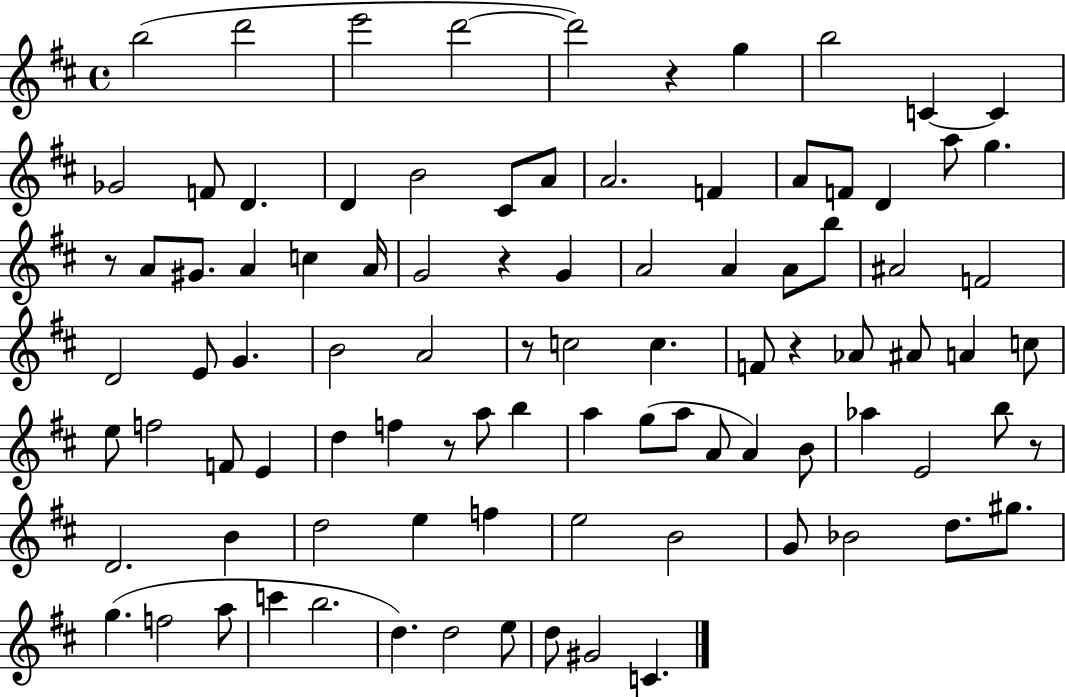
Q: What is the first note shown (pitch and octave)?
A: B5